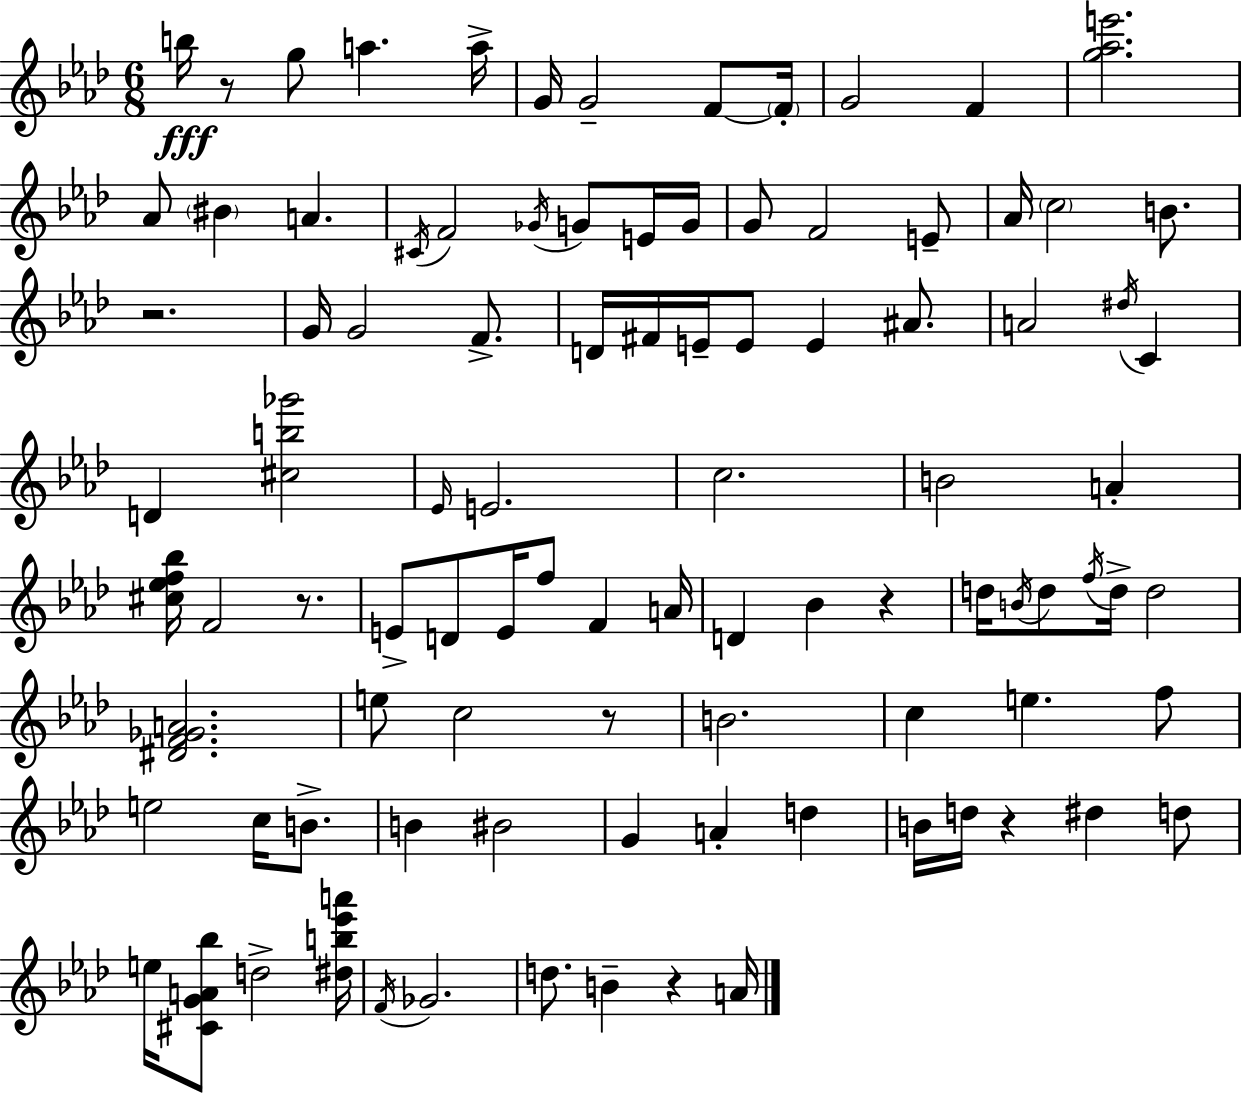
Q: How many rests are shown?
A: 7